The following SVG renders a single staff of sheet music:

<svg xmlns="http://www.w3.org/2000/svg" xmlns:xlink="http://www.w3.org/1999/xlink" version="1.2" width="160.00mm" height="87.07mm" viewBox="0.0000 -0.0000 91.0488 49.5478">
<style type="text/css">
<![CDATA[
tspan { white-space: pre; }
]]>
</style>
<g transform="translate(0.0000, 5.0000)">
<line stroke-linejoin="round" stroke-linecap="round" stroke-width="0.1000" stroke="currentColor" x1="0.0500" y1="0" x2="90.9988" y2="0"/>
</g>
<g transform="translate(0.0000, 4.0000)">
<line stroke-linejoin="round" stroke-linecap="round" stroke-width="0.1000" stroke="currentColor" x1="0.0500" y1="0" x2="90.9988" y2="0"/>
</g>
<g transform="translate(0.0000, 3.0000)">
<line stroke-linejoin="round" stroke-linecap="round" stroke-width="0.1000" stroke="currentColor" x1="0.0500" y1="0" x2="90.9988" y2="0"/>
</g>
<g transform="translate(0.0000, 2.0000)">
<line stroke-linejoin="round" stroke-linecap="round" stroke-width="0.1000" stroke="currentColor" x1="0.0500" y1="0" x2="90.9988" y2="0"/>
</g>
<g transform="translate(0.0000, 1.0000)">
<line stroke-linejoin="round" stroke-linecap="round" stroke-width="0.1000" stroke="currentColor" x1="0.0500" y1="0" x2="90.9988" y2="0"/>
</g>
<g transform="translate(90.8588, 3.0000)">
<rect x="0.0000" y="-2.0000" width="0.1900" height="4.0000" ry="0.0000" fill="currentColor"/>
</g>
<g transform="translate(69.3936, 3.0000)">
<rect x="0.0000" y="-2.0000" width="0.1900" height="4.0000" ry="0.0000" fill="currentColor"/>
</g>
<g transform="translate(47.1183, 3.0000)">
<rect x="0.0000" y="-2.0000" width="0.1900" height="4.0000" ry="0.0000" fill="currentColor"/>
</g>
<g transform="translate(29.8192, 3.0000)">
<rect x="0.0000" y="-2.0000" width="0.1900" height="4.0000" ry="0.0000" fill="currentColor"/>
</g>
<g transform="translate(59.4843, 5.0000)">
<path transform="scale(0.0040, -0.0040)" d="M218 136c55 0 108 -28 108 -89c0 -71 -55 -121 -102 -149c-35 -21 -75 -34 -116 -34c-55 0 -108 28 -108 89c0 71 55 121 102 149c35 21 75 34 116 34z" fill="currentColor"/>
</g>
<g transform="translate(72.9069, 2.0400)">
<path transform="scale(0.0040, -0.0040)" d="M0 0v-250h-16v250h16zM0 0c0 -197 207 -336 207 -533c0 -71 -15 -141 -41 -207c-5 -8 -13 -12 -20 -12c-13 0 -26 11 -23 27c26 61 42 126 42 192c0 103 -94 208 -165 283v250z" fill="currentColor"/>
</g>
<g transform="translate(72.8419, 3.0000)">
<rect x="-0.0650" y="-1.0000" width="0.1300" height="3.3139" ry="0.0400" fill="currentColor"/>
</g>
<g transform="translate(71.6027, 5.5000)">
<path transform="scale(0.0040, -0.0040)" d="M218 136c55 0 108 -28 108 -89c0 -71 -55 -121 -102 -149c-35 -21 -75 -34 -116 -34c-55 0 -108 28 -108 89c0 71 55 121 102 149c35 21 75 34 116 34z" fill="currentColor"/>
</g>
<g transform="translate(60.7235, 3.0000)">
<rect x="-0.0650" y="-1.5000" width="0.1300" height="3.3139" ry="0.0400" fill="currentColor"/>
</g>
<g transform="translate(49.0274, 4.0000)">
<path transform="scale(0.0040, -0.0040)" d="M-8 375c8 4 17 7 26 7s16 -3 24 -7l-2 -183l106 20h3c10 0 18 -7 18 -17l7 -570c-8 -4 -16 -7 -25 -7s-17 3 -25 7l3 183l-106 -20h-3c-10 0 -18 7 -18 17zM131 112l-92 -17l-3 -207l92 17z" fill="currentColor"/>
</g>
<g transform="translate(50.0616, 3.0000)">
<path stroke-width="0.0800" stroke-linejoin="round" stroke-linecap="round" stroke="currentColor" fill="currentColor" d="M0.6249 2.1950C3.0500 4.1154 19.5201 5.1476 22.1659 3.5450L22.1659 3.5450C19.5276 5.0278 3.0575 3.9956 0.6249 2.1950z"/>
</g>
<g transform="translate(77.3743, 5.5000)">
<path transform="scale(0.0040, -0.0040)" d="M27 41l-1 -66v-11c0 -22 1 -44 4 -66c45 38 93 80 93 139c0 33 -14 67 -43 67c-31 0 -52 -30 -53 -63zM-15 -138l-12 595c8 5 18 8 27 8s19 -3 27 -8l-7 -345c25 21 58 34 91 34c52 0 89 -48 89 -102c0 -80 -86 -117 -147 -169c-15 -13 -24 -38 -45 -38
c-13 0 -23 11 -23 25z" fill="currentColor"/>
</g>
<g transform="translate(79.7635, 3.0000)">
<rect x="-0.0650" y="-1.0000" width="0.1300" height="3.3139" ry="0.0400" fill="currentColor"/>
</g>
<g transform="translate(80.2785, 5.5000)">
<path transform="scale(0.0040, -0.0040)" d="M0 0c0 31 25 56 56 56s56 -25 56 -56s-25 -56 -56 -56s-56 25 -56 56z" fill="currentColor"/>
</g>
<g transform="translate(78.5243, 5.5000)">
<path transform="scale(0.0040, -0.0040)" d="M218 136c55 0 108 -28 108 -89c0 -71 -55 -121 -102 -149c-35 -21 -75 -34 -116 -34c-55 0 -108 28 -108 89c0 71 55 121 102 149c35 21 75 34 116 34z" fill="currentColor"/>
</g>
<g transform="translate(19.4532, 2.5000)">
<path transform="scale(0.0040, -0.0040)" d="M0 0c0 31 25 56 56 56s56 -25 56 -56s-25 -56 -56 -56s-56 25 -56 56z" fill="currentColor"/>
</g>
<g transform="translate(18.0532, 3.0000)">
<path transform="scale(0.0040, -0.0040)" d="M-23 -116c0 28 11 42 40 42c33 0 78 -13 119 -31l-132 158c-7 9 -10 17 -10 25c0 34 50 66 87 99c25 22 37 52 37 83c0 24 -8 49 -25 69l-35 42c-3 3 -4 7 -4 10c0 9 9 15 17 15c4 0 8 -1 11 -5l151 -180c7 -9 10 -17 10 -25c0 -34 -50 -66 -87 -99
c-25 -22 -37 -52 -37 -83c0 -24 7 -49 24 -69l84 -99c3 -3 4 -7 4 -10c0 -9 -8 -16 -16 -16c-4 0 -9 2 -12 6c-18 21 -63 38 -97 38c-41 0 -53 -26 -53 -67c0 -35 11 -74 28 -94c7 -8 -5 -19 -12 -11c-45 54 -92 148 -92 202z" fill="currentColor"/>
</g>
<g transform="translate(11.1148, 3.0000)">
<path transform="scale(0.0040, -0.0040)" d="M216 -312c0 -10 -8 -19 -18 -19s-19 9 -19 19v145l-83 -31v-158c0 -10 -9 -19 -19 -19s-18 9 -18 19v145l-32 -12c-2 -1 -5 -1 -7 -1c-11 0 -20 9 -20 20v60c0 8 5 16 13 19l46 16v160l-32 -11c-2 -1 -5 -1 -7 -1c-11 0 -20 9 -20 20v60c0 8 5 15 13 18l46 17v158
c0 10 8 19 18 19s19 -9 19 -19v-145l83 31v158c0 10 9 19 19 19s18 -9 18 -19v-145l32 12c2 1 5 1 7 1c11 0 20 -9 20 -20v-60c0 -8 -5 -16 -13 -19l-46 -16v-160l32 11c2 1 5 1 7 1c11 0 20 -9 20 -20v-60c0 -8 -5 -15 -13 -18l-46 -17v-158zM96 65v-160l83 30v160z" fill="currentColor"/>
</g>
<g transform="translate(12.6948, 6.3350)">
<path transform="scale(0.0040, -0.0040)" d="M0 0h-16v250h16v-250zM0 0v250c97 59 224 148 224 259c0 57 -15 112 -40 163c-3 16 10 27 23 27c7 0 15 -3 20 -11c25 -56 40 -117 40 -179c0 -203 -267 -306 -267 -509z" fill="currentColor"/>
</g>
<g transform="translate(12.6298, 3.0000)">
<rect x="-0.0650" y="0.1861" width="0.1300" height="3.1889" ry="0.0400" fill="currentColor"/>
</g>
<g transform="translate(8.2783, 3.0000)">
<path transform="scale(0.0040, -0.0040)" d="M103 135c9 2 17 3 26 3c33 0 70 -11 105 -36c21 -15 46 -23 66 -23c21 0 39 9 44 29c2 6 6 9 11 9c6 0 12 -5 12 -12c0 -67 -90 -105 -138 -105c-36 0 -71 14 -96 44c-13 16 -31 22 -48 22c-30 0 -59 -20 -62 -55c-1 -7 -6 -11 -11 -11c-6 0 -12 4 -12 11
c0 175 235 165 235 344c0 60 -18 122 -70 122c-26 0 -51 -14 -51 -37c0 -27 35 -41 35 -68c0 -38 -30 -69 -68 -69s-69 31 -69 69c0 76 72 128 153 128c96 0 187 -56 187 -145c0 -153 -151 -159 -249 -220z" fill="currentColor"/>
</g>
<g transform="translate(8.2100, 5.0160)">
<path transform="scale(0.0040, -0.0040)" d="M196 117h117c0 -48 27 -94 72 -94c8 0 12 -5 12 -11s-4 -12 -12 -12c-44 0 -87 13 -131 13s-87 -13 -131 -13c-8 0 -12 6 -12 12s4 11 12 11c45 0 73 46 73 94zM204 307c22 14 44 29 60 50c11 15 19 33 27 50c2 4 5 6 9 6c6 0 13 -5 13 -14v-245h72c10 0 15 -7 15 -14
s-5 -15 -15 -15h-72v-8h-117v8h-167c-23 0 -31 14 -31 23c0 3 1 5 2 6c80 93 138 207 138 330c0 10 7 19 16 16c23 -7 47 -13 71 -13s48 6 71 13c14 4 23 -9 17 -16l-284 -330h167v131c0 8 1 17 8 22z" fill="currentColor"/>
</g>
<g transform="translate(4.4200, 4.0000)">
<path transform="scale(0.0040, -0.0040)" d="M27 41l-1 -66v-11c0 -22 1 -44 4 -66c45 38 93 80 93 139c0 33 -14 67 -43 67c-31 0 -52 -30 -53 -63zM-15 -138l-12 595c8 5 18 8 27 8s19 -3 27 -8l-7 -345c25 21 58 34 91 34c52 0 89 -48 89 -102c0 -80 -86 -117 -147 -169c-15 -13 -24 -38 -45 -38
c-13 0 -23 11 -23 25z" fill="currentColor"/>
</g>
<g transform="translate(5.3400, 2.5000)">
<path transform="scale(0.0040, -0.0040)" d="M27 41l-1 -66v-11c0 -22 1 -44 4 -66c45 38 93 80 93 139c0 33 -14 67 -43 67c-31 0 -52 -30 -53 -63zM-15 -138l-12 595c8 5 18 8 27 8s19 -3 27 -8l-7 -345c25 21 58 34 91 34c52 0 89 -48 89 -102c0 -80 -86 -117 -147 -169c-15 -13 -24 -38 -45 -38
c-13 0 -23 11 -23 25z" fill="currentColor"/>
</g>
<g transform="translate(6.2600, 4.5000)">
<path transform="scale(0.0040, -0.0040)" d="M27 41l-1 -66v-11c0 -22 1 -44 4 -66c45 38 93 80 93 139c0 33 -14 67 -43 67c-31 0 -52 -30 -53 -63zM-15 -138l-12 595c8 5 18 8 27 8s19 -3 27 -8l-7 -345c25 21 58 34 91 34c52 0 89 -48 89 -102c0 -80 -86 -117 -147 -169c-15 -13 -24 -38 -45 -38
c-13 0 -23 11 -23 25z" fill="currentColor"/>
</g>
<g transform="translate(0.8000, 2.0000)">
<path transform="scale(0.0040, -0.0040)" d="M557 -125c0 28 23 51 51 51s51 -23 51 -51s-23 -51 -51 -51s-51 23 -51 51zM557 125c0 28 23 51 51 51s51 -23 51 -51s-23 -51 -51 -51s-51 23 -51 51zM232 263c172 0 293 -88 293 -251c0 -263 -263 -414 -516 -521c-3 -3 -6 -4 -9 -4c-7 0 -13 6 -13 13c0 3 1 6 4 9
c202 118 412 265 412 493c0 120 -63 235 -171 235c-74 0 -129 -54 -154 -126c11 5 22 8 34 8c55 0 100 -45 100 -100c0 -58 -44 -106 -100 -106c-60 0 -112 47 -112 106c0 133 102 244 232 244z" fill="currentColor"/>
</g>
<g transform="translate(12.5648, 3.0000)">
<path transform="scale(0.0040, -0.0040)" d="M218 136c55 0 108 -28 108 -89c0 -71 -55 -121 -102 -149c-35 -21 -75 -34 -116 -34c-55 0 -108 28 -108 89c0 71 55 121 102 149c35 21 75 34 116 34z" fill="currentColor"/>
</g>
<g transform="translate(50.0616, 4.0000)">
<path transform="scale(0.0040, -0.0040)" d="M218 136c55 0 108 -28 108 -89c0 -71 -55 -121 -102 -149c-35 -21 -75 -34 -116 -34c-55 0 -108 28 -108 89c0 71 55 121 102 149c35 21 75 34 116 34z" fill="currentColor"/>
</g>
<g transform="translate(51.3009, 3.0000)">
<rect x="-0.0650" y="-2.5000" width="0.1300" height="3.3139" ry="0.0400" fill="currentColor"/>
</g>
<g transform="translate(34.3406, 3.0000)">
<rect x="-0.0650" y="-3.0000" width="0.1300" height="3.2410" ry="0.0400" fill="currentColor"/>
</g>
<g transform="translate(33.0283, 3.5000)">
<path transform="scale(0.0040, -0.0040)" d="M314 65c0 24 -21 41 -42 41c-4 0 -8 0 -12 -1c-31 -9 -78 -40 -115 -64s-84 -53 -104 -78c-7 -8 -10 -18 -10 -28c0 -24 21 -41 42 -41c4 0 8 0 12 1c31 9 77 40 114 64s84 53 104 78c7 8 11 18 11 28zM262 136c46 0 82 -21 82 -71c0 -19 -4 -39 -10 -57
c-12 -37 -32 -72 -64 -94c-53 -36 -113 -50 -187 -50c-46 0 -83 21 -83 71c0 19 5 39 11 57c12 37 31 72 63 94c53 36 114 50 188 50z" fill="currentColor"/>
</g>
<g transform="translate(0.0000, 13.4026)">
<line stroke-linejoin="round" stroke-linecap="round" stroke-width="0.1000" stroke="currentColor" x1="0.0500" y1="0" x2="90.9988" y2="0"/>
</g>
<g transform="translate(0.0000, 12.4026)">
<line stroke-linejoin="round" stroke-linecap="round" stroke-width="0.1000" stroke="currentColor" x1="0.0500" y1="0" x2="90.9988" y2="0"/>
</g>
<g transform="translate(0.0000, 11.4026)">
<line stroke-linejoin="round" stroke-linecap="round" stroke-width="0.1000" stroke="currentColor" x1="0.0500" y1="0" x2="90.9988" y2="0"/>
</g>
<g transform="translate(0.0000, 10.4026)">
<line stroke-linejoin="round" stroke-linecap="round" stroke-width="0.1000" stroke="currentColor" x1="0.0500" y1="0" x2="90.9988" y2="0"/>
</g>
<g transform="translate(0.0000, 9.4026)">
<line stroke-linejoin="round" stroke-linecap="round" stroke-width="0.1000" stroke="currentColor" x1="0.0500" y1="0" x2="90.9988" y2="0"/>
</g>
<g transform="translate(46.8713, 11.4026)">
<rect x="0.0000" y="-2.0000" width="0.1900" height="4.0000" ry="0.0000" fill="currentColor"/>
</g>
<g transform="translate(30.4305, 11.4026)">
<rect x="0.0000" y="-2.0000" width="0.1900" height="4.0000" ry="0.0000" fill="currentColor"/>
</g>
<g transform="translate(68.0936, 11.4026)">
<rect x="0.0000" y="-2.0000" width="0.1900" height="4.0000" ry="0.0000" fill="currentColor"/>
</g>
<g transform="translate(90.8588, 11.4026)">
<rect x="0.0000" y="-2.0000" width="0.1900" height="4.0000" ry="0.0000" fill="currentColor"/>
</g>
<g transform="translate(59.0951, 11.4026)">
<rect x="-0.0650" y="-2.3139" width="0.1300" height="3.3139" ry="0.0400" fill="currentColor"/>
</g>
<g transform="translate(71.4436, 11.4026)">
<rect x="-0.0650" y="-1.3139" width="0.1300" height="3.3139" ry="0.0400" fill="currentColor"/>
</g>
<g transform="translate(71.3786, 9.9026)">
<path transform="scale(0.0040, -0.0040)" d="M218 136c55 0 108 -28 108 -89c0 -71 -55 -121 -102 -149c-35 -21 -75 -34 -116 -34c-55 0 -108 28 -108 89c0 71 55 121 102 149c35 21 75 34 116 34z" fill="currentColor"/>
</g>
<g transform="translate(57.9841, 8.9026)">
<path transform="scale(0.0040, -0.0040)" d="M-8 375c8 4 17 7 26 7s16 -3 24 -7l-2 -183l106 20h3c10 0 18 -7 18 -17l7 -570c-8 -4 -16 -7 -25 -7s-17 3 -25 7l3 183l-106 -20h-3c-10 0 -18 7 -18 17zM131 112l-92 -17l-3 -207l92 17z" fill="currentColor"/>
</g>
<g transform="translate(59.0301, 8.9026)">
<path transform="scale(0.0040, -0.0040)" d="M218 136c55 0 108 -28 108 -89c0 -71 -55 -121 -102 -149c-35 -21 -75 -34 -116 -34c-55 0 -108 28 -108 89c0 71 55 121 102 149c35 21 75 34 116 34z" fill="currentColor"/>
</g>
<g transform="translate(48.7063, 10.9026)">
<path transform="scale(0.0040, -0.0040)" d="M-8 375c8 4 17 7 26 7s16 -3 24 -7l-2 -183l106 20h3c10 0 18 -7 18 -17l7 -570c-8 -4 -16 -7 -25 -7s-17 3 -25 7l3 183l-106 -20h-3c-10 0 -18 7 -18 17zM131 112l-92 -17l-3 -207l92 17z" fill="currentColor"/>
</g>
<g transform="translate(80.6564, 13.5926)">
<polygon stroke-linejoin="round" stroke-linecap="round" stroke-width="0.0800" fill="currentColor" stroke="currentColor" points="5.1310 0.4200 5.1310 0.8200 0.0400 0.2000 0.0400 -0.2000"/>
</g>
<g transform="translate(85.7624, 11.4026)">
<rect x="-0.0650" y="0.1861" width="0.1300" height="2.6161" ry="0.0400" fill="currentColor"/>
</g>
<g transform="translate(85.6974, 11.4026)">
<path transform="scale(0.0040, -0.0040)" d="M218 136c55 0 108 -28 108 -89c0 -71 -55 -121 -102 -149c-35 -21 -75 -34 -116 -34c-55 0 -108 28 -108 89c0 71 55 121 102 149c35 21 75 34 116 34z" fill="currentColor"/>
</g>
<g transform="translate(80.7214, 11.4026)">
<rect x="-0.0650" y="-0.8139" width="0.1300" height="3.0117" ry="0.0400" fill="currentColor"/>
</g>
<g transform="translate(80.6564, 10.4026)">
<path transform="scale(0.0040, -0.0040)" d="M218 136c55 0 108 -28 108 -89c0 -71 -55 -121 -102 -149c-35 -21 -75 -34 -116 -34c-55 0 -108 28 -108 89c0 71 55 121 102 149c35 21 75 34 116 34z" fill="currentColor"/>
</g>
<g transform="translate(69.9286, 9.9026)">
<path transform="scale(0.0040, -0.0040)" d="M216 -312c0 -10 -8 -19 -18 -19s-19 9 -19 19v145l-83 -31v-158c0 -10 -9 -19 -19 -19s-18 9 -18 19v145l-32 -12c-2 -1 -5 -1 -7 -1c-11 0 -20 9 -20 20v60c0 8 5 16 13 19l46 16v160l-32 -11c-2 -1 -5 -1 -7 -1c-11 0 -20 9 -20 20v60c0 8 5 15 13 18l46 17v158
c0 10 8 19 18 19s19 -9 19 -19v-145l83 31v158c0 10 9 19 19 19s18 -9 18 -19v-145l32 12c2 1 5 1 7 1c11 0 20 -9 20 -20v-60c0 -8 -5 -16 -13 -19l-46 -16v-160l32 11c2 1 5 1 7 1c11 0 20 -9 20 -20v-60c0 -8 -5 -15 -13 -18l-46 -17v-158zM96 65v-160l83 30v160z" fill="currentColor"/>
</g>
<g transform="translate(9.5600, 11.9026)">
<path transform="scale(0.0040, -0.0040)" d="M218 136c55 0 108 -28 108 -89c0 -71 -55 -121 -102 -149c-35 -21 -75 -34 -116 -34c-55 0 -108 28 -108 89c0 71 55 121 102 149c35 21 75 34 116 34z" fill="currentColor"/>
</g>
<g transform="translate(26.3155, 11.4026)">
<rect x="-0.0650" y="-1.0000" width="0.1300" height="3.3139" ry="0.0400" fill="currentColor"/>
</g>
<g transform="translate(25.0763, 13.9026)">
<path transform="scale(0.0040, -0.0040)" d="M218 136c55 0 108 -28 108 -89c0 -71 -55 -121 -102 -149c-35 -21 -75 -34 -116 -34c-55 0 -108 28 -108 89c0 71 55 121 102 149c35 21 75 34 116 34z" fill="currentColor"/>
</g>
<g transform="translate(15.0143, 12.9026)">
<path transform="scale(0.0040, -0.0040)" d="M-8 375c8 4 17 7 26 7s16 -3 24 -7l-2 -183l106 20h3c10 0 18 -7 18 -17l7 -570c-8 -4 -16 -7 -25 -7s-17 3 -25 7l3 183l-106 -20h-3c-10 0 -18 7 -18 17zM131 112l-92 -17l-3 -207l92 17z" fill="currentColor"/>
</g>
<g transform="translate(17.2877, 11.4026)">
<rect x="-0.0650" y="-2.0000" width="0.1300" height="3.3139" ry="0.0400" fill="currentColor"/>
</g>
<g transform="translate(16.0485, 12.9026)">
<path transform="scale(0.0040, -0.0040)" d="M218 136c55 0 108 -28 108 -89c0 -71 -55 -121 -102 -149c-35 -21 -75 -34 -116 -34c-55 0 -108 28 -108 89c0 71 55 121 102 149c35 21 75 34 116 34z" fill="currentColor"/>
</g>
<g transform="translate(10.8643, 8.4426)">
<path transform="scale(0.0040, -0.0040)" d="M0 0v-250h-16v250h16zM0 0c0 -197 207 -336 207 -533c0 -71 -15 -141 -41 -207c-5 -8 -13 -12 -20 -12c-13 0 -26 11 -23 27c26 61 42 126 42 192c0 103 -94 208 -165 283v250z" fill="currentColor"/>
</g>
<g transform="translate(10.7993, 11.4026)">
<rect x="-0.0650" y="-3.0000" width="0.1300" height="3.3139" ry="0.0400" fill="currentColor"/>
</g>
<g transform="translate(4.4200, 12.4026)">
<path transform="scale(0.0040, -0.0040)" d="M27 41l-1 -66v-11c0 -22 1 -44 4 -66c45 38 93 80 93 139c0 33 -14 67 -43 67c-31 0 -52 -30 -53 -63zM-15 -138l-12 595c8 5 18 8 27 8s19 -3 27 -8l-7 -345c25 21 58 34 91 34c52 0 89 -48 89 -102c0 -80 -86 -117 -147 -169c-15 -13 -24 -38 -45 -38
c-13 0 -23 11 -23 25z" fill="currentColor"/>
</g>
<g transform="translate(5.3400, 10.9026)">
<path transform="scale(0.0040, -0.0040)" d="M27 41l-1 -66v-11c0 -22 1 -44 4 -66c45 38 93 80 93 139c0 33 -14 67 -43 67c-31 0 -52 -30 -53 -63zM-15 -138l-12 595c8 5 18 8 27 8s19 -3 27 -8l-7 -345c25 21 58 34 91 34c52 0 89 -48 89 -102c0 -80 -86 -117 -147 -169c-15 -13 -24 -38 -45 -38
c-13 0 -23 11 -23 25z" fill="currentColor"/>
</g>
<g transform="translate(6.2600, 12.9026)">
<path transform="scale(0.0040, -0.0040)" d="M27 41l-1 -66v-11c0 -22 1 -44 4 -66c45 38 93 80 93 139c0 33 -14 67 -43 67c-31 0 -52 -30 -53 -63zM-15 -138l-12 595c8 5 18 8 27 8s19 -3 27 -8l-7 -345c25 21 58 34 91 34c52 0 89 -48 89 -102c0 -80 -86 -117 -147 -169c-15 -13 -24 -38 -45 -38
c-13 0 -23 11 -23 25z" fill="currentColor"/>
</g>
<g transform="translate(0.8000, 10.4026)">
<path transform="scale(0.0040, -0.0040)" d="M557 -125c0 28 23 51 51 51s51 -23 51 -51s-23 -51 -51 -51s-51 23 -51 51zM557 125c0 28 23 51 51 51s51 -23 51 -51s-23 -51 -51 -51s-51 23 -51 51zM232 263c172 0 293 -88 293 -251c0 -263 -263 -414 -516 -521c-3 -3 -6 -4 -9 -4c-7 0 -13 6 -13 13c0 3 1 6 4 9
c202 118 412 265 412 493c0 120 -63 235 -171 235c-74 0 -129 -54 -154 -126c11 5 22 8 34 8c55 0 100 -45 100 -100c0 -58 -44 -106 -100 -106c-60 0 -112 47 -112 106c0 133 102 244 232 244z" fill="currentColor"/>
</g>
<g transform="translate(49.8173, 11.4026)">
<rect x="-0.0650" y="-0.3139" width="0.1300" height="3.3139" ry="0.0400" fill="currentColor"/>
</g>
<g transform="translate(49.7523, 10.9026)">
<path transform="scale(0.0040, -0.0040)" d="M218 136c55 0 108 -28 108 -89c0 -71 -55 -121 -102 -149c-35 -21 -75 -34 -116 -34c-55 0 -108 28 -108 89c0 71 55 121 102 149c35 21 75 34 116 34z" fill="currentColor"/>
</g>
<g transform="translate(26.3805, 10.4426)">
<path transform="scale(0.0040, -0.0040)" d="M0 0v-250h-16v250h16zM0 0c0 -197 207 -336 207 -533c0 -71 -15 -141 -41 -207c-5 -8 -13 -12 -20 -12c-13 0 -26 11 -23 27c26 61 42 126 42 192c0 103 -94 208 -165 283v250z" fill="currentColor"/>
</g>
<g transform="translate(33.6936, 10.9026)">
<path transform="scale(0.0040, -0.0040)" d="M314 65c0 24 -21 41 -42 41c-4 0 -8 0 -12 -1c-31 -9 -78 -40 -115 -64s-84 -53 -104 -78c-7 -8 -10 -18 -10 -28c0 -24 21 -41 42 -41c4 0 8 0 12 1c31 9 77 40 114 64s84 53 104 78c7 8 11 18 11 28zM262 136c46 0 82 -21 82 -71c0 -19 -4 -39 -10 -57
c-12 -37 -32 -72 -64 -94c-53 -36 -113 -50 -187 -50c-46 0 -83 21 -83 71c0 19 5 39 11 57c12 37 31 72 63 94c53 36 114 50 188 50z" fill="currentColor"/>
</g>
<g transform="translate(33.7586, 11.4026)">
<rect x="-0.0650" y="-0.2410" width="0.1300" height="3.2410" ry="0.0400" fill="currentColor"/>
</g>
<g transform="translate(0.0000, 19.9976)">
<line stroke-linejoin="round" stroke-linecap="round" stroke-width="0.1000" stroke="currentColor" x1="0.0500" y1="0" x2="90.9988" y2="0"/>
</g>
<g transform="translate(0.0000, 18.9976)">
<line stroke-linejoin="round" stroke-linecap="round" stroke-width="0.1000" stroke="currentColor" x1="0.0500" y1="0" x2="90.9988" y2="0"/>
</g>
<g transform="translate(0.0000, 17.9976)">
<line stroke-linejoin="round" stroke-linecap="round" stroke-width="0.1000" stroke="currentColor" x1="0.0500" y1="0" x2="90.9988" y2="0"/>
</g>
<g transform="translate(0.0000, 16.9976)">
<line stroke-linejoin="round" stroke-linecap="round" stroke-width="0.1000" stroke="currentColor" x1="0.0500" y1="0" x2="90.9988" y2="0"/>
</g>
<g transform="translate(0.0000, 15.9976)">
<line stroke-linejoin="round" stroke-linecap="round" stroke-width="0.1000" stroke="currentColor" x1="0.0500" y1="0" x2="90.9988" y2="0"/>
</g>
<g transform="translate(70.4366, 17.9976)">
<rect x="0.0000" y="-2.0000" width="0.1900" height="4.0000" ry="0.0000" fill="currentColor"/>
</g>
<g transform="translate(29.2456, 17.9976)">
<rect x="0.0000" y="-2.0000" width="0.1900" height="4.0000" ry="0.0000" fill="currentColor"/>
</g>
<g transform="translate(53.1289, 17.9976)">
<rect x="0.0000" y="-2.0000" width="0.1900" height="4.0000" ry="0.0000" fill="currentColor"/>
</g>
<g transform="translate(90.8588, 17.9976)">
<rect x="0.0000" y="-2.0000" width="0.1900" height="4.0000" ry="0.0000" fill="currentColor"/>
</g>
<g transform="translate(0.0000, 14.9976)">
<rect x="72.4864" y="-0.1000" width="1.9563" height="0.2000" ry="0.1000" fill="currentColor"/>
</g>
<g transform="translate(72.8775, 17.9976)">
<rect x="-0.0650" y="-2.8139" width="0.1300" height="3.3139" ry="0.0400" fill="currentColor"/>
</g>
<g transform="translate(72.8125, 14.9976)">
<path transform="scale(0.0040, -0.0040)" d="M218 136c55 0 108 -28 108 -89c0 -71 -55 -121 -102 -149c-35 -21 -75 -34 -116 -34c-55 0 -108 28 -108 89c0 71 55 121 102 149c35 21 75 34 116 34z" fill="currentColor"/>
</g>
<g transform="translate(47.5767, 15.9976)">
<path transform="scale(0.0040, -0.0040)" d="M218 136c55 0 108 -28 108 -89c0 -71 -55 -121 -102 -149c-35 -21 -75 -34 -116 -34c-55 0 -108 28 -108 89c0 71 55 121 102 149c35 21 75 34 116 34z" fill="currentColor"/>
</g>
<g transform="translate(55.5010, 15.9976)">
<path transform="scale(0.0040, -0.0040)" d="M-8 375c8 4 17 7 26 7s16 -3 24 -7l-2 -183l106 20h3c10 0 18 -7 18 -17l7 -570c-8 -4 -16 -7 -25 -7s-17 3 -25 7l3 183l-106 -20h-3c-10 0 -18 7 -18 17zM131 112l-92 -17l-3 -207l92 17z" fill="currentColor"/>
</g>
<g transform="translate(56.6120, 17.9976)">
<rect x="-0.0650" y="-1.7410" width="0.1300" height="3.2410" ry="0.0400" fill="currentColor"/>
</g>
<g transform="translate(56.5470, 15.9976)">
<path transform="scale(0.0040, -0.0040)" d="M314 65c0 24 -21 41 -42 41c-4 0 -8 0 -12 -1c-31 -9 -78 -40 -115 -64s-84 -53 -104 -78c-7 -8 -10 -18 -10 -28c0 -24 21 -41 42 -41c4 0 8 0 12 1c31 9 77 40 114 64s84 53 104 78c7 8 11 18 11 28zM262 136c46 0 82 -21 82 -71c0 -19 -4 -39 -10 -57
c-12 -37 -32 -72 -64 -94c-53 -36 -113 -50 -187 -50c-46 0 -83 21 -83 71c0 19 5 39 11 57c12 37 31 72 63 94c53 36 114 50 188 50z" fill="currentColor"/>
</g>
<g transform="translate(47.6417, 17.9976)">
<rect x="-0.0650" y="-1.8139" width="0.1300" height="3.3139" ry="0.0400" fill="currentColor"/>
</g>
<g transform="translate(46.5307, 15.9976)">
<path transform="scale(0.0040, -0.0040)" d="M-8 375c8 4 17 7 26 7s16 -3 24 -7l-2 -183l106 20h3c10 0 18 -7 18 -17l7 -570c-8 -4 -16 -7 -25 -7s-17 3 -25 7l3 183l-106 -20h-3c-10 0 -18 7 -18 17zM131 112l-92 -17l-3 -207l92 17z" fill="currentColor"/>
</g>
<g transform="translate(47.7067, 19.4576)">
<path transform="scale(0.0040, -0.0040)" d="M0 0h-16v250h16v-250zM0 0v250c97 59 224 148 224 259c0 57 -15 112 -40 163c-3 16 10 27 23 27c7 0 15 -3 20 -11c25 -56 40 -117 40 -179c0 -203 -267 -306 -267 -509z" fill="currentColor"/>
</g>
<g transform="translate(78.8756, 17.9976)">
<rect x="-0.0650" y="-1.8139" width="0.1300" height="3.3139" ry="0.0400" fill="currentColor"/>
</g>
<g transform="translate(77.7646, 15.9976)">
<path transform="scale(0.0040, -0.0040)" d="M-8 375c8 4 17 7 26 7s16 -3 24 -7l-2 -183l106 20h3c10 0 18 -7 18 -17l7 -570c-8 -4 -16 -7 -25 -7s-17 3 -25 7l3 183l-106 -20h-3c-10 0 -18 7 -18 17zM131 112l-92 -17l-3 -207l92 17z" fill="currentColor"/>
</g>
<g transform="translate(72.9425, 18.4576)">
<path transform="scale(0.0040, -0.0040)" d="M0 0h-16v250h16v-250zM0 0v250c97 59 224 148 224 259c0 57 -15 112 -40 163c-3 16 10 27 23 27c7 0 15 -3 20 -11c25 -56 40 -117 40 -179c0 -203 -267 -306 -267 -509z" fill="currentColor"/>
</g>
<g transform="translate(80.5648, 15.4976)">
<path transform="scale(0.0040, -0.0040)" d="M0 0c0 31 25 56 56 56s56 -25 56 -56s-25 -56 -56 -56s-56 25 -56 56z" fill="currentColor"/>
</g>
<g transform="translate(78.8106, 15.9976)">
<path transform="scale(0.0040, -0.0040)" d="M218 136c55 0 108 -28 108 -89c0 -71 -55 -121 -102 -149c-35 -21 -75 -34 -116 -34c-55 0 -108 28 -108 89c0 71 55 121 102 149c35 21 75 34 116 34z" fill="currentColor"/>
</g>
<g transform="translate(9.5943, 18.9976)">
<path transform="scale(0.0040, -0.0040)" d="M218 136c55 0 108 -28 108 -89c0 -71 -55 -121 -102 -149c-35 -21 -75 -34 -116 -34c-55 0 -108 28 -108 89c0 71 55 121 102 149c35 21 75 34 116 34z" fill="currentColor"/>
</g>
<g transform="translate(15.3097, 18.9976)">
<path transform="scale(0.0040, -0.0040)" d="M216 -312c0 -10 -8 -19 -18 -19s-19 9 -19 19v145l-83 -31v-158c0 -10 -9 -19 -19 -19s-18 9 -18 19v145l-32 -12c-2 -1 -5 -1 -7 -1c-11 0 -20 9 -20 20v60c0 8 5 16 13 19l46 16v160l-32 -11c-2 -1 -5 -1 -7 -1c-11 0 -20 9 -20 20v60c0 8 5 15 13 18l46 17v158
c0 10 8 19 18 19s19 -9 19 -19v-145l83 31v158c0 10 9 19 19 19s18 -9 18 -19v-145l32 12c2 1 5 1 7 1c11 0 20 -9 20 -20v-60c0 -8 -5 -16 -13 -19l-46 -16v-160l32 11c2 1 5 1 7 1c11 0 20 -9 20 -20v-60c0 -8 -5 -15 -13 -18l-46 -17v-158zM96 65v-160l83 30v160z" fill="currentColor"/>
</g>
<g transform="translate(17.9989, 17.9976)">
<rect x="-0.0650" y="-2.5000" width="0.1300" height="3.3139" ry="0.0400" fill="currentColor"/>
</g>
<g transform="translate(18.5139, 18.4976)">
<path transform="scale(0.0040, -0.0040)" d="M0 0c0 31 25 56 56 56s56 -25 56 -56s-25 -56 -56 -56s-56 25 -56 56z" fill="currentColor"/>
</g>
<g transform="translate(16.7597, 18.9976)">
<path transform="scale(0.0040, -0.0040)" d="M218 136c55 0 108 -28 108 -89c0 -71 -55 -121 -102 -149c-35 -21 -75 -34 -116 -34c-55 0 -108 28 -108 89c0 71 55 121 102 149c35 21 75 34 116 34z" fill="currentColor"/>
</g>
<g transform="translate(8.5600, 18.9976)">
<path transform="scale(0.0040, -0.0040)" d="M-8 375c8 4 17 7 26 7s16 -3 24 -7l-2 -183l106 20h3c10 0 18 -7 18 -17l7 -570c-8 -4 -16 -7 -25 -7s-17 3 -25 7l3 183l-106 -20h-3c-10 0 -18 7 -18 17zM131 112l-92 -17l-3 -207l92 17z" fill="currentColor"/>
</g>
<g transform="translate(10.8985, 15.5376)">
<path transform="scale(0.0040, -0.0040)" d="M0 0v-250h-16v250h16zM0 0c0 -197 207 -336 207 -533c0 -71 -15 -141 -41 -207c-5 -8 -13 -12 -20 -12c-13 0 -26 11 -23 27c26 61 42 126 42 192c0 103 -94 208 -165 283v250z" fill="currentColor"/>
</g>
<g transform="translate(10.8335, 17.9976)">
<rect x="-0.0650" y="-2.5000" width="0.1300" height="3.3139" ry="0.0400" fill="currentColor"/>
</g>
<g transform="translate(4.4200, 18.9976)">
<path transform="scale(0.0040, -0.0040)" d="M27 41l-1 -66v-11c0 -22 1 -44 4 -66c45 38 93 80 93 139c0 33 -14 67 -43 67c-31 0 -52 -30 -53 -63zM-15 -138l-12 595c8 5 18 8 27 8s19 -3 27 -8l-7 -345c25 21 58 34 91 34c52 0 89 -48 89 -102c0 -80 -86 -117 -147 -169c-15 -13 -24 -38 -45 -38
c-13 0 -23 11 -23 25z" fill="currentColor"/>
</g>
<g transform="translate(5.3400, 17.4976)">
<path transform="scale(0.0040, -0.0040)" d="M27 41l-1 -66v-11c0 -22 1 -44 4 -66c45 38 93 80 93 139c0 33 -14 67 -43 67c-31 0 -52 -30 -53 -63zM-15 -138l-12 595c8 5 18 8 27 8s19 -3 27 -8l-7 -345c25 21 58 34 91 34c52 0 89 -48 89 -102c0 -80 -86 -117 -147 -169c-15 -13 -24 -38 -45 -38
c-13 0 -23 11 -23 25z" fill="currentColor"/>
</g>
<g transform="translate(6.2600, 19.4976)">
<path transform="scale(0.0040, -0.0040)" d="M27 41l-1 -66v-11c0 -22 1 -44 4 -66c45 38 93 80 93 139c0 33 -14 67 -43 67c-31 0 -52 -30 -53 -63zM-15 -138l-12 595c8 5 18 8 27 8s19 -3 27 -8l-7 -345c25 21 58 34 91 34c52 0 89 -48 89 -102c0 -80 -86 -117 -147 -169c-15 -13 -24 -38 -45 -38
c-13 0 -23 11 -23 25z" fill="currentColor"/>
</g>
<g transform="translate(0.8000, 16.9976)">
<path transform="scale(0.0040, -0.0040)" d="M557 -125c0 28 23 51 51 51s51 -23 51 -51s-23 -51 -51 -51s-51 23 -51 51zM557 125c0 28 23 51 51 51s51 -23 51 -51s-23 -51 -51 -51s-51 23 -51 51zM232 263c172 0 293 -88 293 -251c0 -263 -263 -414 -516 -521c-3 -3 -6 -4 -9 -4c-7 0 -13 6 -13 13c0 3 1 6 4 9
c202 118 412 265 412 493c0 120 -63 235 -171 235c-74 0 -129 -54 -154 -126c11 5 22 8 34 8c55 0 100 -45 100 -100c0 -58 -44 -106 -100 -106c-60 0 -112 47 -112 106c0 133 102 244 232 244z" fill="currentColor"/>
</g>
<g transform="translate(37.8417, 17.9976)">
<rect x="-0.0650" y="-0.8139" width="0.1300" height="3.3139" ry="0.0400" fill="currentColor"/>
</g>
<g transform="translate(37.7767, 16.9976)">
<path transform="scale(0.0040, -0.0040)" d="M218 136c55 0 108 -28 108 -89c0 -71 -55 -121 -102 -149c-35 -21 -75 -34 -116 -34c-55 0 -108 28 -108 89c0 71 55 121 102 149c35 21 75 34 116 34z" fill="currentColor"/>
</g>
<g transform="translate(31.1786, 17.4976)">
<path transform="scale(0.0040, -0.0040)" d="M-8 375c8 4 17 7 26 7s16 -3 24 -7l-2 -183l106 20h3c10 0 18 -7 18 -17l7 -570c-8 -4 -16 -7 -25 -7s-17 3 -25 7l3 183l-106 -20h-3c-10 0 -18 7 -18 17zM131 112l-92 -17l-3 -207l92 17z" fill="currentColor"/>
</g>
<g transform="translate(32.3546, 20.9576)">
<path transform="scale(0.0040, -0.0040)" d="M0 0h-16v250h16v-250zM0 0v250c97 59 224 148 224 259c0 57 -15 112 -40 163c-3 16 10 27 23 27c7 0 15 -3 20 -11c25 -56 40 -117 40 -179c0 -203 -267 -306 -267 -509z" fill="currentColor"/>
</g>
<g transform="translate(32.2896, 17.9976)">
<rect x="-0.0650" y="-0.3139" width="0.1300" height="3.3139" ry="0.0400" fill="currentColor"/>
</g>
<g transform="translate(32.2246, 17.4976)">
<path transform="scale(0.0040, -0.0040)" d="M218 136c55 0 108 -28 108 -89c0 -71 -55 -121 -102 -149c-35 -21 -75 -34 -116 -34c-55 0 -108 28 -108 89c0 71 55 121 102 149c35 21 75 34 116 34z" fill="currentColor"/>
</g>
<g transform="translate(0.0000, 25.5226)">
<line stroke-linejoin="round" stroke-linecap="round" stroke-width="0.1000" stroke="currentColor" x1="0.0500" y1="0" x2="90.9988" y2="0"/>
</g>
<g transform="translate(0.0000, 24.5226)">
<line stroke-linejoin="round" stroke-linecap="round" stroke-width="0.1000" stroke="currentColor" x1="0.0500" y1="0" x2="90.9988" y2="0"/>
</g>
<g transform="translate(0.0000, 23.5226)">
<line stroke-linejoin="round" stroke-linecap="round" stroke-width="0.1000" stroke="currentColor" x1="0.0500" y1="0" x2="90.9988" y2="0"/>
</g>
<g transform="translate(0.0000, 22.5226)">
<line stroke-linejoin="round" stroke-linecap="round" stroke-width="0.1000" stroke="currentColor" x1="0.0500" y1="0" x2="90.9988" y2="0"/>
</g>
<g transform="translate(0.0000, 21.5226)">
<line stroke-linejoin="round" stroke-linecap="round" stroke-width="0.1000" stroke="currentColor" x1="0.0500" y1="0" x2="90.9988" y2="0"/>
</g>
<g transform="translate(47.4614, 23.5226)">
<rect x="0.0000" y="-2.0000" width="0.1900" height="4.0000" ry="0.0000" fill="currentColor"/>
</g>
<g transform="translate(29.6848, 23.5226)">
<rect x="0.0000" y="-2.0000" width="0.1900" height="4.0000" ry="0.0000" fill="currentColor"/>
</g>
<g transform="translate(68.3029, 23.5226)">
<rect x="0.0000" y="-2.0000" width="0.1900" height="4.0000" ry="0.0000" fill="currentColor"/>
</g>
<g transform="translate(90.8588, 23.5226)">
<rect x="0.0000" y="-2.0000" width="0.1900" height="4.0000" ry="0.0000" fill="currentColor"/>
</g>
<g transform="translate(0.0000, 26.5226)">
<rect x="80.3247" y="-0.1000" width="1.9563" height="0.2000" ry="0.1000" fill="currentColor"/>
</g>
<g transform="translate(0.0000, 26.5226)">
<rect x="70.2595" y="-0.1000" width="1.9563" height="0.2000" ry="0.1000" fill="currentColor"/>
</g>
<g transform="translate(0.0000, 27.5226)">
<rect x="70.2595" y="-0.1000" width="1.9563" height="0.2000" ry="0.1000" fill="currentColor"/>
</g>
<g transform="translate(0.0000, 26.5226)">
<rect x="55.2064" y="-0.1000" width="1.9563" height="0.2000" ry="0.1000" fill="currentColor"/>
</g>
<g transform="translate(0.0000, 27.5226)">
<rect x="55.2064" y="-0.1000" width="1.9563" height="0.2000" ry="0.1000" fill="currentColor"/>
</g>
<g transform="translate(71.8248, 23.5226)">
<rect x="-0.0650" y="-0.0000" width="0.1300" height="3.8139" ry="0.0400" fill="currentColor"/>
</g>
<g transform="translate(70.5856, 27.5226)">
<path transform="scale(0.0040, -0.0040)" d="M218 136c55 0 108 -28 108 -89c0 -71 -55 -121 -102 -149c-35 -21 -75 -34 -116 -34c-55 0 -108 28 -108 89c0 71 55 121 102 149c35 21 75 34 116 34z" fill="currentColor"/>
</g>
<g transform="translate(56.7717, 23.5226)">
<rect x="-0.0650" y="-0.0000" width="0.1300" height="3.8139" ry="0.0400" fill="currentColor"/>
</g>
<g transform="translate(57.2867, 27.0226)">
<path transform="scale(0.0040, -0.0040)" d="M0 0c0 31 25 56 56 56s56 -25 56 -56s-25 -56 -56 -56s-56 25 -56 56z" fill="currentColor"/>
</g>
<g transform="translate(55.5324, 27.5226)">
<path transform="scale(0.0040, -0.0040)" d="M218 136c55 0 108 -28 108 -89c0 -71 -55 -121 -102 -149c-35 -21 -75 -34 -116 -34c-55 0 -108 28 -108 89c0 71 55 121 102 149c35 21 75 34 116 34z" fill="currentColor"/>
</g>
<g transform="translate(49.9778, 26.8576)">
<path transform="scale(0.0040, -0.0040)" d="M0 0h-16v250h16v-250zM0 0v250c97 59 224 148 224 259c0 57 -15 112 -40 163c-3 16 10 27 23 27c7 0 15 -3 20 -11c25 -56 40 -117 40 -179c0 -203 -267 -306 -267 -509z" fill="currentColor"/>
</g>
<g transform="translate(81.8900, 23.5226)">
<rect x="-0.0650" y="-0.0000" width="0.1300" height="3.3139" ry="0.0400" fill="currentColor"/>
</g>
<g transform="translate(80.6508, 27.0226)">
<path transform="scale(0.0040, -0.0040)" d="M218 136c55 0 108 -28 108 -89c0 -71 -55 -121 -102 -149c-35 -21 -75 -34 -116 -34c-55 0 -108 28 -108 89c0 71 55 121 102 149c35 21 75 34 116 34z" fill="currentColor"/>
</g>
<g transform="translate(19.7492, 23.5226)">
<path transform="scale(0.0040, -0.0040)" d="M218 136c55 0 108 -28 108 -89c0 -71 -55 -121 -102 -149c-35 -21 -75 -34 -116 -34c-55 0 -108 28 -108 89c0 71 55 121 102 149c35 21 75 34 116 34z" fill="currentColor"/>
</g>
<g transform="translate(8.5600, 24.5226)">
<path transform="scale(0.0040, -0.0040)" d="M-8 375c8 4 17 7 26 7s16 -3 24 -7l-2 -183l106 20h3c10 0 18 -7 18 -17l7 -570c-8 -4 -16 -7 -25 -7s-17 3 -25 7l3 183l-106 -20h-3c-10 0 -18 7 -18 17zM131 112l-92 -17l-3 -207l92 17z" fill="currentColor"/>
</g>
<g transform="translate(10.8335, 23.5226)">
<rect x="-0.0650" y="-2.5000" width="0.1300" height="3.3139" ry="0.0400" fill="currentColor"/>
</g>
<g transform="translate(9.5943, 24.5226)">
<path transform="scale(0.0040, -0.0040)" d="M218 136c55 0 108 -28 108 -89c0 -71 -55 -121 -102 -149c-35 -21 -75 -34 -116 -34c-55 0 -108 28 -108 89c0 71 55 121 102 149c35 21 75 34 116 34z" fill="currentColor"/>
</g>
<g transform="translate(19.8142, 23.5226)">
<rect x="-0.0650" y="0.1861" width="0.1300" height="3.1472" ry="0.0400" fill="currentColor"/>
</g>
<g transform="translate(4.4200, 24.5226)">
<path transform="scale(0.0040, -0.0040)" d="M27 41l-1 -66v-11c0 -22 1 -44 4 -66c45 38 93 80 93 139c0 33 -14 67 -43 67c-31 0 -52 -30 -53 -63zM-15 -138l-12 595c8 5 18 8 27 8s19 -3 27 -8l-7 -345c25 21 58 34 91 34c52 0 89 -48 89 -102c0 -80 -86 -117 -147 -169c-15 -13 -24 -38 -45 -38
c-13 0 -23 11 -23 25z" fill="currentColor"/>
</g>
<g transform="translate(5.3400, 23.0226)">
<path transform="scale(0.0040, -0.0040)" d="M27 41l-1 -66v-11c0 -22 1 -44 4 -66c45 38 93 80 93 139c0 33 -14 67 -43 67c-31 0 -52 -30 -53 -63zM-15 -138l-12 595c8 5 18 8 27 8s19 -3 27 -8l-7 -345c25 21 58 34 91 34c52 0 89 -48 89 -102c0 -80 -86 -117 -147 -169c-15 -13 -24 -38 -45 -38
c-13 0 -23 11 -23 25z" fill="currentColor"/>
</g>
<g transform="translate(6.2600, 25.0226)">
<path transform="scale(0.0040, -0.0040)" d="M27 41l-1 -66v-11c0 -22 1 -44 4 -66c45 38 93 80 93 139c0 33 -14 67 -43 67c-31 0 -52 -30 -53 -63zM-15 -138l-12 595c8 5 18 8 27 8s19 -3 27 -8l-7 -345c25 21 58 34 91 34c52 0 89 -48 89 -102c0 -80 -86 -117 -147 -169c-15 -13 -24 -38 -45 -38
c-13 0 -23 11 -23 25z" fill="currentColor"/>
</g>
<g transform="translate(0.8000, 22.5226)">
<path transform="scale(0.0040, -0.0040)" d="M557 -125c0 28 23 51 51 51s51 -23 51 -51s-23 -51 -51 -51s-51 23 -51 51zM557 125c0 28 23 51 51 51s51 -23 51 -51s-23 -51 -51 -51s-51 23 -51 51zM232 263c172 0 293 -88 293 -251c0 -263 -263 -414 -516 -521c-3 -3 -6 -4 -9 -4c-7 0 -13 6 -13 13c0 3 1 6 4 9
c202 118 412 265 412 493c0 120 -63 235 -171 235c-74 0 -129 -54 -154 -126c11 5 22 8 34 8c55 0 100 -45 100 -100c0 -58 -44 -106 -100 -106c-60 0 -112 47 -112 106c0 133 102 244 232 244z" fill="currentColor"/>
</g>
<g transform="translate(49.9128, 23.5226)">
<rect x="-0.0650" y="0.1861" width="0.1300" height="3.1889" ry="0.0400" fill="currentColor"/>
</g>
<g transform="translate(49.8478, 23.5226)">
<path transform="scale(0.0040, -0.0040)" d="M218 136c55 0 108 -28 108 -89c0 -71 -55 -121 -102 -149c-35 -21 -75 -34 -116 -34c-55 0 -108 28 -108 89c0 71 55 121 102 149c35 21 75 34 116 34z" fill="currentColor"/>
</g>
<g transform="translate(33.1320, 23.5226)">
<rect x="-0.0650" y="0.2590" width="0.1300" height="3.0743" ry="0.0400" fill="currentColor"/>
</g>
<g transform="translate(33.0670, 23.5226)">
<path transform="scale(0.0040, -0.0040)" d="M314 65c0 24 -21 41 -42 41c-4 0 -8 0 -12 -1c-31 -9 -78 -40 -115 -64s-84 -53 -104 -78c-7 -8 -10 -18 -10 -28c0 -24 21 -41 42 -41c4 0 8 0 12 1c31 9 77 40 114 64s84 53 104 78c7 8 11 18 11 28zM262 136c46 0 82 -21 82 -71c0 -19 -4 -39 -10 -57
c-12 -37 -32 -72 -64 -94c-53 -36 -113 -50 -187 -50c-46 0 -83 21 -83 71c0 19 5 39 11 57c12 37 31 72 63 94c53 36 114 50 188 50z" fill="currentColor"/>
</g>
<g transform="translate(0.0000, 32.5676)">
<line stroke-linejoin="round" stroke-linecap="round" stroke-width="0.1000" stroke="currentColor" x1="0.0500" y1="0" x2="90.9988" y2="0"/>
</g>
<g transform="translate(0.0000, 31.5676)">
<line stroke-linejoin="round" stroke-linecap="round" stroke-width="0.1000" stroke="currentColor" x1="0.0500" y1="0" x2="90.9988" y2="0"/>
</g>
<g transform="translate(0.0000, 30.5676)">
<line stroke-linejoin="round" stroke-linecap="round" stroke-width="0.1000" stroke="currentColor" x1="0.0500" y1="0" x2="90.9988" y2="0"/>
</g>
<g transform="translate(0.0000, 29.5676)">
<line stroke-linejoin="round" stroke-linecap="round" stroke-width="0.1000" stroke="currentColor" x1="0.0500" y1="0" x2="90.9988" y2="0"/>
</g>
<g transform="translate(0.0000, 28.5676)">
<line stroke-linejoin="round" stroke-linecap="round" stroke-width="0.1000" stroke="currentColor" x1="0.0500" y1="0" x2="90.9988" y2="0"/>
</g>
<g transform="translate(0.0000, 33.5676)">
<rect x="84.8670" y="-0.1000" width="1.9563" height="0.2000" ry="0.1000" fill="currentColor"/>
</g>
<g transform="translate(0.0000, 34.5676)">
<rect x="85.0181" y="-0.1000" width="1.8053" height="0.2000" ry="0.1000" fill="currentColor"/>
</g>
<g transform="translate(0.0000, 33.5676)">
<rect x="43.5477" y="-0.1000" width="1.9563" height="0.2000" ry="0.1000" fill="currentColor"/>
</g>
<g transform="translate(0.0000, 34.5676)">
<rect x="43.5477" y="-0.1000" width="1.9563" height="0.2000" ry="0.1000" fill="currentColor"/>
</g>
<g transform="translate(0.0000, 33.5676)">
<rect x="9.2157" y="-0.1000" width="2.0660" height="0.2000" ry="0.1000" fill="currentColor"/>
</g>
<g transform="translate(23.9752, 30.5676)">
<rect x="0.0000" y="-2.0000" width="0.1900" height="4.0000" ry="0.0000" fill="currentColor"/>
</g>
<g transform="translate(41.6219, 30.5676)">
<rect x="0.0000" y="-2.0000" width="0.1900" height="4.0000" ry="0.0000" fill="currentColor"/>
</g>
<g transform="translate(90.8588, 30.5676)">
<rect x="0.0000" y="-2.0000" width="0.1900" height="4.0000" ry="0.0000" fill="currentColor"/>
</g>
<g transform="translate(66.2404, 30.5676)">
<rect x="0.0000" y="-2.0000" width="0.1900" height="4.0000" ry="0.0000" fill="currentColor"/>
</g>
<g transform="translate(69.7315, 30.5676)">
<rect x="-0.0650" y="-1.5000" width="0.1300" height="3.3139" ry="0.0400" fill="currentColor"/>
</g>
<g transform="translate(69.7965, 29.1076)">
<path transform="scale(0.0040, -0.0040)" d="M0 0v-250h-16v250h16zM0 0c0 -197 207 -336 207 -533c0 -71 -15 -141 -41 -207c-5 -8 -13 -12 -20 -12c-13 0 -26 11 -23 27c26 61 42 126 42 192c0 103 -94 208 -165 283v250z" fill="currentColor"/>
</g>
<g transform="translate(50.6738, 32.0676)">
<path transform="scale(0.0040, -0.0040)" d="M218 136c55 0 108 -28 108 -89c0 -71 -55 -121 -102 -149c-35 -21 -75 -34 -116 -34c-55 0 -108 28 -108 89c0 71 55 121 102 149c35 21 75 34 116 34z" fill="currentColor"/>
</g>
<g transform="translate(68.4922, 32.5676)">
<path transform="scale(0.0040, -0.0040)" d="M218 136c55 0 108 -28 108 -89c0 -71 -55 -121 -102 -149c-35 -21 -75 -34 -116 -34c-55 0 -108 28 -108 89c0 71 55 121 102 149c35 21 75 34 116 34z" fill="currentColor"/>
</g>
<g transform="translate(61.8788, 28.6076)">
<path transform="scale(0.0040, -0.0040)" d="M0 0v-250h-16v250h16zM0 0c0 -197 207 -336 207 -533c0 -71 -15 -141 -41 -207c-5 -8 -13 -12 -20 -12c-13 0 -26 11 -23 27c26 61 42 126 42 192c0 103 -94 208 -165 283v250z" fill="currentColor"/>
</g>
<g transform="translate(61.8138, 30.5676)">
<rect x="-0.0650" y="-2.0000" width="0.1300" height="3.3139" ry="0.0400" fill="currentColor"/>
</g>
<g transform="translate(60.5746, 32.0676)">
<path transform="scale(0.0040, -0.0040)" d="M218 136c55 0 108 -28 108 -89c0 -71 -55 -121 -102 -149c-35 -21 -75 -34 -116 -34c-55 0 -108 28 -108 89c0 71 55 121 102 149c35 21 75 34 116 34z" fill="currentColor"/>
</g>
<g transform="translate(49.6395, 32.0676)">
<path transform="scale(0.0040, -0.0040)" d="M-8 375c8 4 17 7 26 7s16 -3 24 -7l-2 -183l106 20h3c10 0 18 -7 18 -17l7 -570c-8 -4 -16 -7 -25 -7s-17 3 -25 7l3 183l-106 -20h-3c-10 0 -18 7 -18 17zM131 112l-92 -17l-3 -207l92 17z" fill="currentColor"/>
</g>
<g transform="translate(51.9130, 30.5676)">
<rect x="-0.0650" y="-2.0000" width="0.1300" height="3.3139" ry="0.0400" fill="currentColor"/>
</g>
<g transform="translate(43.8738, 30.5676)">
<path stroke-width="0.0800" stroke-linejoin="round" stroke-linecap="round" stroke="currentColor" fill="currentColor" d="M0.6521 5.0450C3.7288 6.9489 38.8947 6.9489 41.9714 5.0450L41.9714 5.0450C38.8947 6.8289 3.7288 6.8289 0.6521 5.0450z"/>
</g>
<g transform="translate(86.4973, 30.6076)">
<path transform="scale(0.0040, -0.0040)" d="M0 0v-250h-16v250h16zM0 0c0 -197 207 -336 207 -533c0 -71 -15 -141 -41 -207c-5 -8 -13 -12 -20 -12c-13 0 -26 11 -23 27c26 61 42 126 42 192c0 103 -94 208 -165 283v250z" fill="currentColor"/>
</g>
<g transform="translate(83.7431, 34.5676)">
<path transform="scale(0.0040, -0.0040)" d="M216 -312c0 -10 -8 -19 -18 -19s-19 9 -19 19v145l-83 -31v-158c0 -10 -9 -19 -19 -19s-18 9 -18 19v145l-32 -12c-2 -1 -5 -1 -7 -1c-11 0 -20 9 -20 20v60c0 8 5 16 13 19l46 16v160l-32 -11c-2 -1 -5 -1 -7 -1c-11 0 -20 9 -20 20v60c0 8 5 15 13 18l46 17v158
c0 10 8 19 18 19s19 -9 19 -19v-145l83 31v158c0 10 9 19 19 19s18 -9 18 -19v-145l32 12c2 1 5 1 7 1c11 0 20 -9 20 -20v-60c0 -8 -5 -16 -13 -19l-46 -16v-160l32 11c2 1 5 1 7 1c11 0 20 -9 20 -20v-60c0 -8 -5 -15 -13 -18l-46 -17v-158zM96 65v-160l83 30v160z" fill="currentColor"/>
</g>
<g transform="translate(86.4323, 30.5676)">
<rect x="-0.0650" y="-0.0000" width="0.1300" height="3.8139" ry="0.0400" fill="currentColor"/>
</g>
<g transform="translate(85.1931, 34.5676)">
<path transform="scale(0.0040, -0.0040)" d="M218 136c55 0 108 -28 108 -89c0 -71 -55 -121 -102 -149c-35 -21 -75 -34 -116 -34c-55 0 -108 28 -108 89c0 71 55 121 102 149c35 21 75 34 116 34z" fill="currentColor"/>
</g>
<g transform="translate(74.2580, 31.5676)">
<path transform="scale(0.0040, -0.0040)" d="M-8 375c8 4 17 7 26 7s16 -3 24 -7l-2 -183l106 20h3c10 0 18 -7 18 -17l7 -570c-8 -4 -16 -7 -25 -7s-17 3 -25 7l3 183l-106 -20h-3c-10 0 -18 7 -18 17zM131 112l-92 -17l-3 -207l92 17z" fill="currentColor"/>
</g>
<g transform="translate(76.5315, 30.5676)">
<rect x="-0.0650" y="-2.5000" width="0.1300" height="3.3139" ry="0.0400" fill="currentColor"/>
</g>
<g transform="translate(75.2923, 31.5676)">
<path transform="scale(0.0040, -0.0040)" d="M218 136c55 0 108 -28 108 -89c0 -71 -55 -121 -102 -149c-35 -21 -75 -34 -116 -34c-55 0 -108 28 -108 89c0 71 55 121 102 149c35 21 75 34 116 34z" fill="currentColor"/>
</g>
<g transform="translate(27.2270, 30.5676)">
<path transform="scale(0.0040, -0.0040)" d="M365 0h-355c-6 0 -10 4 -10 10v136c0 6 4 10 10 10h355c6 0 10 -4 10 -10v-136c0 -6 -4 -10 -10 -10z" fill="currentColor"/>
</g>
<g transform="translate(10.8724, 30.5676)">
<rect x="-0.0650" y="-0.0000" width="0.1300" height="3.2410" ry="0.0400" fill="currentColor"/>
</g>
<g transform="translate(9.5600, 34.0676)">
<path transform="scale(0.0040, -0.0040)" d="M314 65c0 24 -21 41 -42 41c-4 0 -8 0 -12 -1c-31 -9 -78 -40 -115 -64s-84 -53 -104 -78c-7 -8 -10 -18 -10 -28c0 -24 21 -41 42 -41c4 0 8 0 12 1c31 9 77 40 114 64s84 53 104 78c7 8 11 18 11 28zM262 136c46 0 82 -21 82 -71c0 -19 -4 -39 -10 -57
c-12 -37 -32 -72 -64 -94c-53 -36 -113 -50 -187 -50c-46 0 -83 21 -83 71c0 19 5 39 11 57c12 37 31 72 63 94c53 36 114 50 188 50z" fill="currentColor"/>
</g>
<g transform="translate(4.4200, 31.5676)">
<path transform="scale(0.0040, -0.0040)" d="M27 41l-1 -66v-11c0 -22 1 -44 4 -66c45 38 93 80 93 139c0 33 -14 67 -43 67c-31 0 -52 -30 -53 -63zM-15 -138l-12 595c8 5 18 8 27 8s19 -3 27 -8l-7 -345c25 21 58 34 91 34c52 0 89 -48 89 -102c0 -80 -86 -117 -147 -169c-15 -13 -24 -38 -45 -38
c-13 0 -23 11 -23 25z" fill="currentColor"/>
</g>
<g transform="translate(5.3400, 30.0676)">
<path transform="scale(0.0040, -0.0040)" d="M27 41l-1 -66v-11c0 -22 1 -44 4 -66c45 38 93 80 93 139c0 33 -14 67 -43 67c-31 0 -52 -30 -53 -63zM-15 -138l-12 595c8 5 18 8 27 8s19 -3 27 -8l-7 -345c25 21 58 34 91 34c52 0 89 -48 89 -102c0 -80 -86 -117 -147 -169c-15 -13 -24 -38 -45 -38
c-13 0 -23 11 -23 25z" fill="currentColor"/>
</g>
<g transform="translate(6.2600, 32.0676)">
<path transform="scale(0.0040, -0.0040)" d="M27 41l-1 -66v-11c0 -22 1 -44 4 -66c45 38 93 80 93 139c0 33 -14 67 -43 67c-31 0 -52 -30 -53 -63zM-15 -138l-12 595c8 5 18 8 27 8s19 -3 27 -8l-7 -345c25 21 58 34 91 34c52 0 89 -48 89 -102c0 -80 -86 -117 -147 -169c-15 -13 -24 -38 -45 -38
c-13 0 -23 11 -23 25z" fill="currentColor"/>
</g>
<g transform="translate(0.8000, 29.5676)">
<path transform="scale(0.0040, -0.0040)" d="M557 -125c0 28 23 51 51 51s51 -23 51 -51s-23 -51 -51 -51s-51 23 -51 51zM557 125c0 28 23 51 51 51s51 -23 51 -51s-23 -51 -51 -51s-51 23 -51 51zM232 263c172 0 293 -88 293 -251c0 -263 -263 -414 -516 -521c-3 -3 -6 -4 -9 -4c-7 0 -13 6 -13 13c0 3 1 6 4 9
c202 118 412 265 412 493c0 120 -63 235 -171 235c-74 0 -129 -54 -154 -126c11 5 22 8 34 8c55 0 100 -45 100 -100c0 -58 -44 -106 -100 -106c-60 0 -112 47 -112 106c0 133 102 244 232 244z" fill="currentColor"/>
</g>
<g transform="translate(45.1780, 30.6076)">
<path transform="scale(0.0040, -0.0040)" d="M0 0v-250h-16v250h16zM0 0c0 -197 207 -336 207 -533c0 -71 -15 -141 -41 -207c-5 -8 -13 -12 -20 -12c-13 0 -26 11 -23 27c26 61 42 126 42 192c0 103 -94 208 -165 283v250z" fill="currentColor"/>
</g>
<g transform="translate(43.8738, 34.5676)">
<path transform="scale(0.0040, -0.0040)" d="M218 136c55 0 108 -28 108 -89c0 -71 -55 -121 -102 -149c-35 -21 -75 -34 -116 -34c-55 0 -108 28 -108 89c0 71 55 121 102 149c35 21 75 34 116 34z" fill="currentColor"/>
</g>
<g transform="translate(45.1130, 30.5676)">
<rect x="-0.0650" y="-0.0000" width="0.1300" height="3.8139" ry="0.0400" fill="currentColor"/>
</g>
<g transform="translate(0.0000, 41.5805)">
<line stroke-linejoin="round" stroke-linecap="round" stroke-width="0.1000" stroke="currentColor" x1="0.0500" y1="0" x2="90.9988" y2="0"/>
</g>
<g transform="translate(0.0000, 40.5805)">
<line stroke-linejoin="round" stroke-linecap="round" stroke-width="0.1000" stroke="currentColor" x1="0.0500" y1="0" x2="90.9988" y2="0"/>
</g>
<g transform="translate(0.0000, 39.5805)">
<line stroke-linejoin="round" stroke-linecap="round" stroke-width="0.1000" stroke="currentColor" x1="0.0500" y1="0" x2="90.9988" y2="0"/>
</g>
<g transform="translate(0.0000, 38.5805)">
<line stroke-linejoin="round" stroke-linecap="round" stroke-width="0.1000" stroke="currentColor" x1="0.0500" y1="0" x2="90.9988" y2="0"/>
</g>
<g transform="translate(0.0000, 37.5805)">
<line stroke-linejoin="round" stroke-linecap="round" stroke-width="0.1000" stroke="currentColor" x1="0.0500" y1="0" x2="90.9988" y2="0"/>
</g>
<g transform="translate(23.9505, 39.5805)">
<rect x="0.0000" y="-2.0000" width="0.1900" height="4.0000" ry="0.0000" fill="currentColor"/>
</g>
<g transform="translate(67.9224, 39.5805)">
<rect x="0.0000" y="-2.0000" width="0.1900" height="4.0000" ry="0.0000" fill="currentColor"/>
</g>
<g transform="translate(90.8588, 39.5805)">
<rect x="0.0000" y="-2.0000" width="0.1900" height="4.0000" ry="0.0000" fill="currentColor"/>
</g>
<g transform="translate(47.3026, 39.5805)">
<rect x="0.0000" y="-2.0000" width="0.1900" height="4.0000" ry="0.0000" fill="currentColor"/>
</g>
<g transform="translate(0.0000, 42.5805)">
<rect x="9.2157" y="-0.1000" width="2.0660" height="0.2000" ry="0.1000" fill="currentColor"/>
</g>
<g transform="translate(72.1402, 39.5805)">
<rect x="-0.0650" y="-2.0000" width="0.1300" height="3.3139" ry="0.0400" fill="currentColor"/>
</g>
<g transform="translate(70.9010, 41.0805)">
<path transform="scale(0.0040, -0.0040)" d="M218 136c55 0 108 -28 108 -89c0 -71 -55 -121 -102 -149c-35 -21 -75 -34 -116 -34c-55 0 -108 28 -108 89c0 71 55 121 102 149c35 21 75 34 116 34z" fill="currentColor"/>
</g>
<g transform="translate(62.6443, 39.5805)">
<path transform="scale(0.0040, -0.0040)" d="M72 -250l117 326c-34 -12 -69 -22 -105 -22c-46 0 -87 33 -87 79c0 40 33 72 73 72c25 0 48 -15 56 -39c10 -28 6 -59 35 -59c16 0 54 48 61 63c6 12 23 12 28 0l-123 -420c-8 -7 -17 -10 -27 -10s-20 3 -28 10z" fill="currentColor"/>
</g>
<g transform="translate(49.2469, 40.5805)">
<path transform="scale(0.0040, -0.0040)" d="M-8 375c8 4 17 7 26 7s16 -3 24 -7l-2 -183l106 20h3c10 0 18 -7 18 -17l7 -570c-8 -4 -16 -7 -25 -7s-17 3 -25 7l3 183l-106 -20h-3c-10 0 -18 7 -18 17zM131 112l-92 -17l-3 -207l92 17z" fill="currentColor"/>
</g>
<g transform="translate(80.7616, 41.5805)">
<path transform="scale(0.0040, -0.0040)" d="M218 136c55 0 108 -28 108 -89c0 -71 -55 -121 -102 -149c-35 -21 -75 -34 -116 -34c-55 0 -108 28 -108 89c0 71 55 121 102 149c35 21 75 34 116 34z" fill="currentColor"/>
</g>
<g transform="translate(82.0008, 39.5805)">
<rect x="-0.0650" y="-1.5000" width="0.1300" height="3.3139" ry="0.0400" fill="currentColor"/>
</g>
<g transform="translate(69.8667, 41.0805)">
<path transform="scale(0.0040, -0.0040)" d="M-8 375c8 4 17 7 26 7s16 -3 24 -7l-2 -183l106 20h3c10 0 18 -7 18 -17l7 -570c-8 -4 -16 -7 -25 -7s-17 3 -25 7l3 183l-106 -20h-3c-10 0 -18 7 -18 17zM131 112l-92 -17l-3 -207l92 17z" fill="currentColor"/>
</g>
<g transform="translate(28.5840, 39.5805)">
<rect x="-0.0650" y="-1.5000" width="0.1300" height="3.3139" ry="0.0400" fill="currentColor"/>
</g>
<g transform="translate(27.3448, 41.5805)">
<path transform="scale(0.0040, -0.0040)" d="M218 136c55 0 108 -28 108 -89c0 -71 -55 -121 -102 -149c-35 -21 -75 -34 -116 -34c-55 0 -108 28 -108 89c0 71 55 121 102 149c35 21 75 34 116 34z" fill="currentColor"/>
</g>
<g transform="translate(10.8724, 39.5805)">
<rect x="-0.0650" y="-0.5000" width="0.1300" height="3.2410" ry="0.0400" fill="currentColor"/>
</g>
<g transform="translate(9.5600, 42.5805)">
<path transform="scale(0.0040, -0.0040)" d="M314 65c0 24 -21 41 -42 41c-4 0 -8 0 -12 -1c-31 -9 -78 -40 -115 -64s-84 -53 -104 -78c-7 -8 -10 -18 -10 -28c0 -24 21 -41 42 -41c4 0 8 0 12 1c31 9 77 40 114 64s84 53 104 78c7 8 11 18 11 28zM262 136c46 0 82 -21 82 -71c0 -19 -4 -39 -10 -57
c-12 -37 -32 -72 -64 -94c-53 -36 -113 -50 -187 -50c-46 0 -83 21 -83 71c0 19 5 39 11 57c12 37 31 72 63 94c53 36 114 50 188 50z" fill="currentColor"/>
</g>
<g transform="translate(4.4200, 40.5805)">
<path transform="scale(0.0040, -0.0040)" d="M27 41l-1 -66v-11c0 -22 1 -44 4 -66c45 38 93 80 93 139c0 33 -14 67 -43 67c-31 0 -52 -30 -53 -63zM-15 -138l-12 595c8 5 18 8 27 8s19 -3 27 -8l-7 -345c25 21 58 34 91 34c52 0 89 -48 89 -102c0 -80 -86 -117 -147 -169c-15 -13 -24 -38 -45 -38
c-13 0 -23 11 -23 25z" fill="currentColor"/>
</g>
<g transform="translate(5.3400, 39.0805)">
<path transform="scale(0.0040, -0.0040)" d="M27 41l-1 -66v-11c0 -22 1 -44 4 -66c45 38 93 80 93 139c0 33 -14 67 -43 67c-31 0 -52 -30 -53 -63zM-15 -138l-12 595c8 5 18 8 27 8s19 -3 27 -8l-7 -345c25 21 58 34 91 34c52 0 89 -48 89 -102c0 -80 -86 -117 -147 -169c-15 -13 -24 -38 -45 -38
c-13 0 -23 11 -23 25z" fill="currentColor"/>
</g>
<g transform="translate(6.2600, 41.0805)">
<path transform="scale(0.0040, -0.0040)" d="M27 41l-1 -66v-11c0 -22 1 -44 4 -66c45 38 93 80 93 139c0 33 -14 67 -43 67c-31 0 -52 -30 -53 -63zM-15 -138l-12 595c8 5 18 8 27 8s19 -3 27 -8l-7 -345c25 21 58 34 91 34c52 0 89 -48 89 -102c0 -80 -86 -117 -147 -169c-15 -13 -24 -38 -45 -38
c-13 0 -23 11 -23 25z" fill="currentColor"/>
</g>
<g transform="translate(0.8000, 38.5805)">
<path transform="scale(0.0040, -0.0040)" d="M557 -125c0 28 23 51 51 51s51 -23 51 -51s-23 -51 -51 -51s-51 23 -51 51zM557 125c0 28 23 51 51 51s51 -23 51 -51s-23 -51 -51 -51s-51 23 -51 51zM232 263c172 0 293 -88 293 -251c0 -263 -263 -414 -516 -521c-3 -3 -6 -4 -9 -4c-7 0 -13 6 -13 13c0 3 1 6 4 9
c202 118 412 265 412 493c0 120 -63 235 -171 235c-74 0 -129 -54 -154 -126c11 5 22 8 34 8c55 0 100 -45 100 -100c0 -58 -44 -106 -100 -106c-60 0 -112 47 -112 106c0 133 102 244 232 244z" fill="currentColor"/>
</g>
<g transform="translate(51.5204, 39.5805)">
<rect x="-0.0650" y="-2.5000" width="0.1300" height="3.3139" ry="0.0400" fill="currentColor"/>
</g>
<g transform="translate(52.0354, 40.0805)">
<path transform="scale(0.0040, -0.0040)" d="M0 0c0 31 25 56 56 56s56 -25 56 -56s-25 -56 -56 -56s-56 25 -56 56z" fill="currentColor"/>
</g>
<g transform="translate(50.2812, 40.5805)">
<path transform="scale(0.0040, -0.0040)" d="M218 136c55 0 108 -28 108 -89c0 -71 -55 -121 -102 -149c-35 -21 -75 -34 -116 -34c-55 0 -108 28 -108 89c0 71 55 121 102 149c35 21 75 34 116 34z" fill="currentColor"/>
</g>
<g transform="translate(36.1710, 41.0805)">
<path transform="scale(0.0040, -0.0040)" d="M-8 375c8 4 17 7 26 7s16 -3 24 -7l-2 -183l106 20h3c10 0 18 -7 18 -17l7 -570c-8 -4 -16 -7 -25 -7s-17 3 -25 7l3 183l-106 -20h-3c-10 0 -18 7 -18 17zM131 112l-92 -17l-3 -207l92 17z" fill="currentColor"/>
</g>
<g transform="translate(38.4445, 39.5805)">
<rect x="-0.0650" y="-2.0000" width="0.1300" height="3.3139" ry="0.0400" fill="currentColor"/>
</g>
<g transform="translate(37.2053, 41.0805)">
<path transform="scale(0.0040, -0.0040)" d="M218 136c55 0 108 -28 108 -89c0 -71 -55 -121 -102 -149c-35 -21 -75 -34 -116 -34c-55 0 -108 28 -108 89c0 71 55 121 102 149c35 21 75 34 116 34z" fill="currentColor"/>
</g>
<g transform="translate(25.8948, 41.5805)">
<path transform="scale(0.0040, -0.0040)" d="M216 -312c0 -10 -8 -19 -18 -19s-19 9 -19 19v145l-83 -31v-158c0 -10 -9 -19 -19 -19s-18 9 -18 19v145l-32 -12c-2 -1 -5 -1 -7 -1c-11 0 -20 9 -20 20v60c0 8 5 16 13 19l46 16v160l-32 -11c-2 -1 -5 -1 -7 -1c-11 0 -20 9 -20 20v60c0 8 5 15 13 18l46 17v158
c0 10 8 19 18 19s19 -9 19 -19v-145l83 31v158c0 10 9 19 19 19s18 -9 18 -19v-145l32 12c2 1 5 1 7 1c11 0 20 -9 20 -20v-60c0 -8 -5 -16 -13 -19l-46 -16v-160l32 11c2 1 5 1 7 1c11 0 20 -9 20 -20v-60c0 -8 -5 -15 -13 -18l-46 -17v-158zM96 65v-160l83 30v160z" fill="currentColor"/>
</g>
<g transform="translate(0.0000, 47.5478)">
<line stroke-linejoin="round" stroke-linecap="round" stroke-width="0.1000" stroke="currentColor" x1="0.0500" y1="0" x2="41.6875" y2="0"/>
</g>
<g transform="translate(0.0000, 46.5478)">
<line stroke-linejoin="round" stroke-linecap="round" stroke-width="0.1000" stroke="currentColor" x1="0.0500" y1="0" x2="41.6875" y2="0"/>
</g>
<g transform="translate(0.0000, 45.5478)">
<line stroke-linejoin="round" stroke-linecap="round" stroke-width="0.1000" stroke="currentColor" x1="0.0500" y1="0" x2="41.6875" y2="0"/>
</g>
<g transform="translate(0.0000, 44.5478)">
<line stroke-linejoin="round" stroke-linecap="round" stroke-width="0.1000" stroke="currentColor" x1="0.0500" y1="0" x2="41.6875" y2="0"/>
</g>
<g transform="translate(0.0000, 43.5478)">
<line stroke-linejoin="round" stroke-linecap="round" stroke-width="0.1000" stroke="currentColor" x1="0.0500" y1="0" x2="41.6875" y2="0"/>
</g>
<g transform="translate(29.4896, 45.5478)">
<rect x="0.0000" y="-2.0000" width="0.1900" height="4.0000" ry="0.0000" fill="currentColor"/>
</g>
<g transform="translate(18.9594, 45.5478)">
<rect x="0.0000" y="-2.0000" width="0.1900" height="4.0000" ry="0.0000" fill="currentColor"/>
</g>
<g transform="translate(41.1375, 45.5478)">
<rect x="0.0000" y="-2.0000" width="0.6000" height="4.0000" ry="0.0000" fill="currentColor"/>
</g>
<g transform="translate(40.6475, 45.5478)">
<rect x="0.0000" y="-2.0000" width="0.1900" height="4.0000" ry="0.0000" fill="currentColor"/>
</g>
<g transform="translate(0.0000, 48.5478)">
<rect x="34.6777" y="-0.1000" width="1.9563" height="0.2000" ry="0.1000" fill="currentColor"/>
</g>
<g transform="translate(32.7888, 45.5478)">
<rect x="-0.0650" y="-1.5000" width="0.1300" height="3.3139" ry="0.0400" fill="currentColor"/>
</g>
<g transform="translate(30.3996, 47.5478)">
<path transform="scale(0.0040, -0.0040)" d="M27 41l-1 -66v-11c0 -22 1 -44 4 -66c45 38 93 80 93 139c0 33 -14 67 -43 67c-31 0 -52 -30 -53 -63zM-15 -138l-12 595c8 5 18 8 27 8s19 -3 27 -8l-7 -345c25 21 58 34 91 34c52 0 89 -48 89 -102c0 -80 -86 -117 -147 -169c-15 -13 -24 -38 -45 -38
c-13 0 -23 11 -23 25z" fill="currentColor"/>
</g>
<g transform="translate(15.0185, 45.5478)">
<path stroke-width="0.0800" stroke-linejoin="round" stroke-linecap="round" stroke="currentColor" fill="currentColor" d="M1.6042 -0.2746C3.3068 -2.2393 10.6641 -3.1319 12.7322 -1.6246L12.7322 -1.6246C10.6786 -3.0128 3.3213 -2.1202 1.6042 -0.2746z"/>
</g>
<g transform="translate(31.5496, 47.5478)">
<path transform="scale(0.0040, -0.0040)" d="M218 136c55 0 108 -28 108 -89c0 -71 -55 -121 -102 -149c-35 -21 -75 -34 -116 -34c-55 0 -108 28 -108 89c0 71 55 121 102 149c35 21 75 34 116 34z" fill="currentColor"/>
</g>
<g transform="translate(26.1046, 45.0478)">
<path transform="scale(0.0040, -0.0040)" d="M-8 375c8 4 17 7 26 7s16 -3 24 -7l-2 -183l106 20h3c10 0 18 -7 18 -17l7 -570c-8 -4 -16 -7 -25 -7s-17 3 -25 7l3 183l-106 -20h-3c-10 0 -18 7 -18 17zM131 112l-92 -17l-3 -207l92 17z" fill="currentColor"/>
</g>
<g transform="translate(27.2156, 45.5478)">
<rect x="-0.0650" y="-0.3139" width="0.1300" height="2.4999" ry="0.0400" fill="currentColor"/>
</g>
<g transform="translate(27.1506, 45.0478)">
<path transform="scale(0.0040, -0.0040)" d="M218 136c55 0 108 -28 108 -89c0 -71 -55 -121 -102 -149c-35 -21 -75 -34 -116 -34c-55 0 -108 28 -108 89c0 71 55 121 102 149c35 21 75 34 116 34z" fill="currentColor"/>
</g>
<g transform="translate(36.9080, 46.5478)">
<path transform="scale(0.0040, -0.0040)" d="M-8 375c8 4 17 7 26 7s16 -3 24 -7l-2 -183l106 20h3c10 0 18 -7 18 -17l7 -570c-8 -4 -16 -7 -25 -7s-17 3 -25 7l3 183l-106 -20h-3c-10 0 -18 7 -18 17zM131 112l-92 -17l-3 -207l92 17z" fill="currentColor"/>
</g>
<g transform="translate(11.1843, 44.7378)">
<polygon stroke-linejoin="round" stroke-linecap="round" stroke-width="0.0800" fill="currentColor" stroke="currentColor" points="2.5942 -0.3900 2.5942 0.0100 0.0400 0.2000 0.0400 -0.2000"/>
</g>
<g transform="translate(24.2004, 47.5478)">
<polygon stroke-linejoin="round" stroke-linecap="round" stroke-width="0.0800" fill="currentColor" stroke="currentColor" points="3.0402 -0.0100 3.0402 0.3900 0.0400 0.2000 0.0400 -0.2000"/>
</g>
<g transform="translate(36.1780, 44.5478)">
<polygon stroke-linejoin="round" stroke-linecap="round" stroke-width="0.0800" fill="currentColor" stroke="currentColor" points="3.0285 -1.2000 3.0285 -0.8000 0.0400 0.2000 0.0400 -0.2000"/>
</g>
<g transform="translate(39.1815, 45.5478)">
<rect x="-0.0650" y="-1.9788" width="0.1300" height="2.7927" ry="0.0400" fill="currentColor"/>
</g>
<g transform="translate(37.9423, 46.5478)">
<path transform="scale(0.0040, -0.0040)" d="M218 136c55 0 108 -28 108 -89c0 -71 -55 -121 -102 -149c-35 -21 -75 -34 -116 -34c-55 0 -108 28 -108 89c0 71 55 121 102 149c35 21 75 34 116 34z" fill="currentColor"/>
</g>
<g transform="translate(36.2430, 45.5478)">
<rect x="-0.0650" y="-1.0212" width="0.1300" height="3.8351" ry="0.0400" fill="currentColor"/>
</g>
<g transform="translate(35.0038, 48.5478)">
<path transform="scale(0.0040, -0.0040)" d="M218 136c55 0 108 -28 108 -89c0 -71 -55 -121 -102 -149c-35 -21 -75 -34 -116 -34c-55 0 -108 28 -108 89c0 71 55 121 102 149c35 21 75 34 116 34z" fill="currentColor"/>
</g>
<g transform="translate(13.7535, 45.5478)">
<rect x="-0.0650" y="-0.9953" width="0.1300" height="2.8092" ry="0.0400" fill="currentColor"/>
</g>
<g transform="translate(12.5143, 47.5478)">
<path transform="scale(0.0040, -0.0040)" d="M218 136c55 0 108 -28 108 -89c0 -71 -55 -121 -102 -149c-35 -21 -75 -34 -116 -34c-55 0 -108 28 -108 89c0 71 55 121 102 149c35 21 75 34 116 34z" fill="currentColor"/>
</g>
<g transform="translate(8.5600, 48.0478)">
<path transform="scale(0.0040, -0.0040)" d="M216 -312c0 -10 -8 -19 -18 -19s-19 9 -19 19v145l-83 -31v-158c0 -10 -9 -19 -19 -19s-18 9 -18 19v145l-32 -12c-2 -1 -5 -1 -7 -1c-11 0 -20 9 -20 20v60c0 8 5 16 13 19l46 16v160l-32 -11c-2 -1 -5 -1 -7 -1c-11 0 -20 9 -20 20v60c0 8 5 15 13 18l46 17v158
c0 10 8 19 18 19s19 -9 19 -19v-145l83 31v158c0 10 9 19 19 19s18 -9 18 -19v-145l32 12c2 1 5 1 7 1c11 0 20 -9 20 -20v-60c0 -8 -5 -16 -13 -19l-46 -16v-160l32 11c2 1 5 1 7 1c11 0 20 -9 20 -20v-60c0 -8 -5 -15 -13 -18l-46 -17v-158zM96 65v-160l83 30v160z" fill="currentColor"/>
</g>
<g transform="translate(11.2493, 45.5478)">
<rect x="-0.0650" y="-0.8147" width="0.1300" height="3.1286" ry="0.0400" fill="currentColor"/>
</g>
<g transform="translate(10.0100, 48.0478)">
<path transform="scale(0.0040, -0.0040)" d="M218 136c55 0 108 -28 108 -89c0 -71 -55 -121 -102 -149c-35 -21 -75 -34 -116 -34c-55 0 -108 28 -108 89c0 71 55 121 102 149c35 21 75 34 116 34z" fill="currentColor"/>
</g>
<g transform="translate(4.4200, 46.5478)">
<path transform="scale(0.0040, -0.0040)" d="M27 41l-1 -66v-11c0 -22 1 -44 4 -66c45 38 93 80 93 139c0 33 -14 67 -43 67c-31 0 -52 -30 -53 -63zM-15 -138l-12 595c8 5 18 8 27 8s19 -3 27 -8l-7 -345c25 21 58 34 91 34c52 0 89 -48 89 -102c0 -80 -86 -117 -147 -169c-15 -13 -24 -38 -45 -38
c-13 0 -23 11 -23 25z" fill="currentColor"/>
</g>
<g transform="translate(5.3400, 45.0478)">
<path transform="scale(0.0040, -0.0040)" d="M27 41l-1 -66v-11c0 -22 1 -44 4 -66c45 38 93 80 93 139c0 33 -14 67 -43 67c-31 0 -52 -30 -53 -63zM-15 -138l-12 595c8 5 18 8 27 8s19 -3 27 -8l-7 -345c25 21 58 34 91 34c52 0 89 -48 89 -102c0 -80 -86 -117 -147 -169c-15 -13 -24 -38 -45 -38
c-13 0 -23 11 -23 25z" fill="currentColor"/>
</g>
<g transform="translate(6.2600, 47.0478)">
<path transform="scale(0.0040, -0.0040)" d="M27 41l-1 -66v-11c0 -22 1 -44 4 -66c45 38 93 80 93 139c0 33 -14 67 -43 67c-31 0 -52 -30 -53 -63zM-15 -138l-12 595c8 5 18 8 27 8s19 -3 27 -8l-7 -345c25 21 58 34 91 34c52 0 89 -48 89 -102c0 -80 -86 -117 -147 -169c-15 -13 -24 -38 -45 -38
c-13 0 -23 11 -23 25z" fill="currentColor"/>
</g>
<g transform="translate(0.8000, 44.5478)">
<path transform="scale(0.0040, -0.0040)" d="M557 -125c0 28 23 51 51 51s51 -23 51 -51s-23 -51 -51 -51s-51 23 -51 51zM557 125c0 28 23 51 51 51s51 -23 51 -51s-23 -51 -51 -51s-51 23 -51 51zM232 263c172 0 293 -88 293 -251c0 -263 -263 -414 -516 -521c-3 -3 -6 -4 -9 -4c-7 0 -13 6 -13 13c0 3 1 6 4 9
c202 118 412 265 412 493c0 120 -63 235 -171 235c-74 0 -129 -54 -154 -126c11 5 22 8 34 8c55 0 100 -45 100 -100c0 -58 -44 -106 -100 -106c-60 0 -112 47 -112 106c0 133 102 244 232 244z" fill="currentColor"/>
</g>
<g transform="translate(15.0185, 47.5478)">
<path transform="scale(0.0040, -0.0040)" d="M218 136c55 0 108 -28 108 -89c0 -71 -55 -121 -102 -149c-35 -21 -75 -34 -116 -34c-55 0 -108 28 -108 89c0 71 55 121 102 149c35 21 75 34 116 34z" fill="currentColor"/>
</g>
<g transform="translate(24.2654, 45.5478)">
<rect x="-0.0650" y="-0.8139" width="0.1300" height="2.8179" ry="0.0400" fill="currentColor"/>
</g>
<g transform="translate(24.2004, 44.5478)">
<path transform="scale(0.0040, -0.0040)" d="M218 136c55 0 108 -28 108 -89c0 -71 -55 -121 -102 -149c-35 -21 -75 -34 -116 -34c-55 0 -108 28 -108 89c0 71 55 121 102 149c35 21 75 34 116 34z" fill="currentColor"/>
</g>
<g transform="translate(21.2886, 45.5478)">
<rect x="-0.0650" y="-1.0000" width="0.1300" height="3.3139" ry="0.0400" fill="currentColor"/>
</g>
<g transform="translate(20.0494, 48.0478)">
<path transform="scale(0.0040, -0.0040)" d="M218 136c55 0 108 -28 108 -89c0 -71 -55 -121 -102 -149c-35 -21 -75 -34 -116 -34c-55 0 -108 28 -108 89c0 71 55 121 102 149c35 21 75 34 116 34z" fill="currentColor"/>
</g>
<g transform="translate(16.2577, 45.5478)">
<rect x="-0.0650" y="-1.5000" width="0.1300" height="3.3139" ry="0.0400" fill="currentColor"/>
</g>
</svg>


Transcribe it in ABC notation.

X:1
T:
M:2/4
L:1/8
K:Eb clef=bass
^D, z3 | C,4 | (=B,,2 G,,2 | F,,) _F,,3 |
C, =A,,2 F,, | E,4 | =E,2 =B,2 | ^G,2 F, D, |
=B,, ^B,,3 | =E, F,2 =A, | =A,4 | C =A,3 |
=B,,2 D,2 | D,4 | D, C,,3 | C,,2 D,,2 |
D,,4 | z4 | (C,, =A,,2 =A,, | G,, =B,,2 ^C,,) |
E,,4 | ^G,,2 =A,,2 | =B,,3 z | =A,,2 G,,2 |
^F,, G,, (G,,2 | F,,2 F, =E,) | _G,,2 E,, =B,, |]